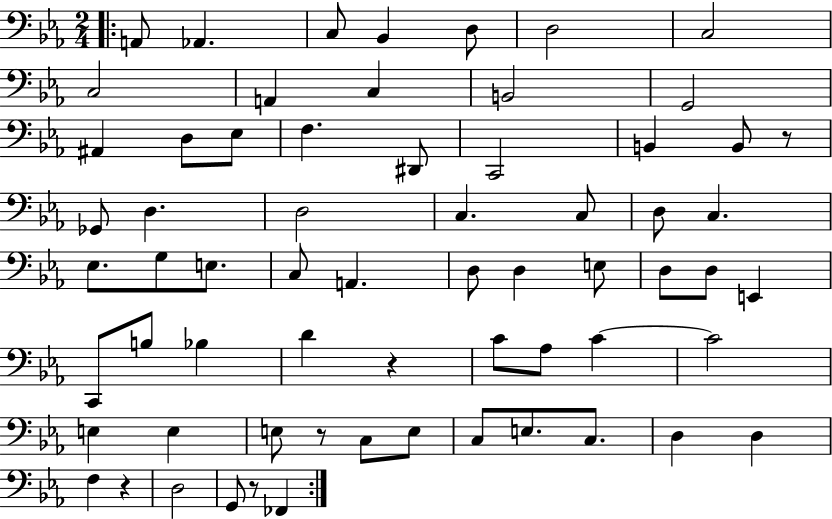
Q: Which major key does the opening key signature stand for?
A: Eb major